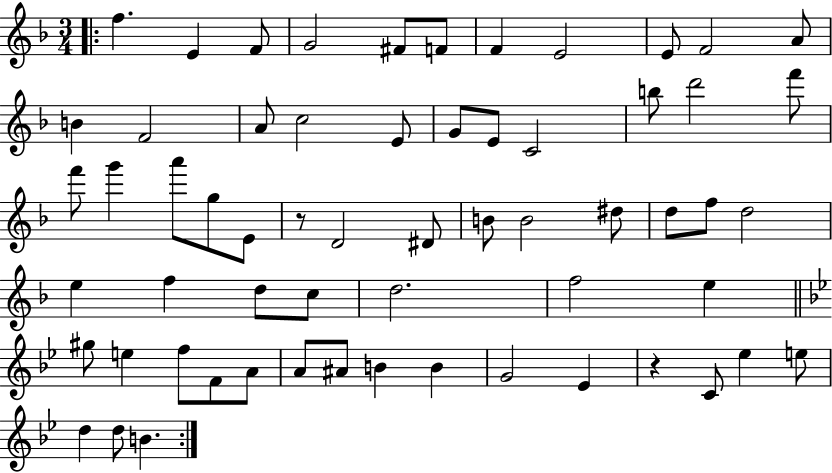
{
  \clef treble
  \numericTimeSignature
  \time 3/4
  \key f \major
  \repeat volta 2 { \bar ".|:" f''4. e'4 f'8 | g'2 fis'8 f'8 | f'4 e'2 | e'8 f'2 a'8 | \break b'4 f'2 | a'8 c''2 e'8 | g'8 e'8 c'2 | b''8 d'''2 f'''8 | \break f'''8 g'''4 a'''8 g''8 e'8 | r8 d'2 dis'8 | b'8 b'2 dis''8 | d''8 f''8 d''2 | \break e''4 f''4 d''8 c''8 | d''2. | f''2 e''4 | \bar "||" \break \key bes \major gis''8 e''4 f''8 f'8 a'8 | a'8 ais'8 b'4 b'4 | g'2 ees'4 | r4 c'8 ees''4 e''8 | \break d''4 d''8 b'4. | }
}